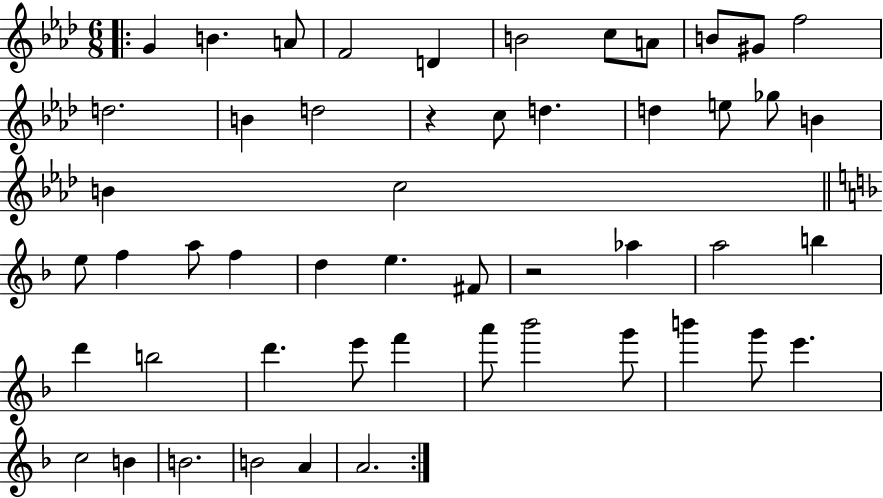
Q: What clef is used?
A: treble